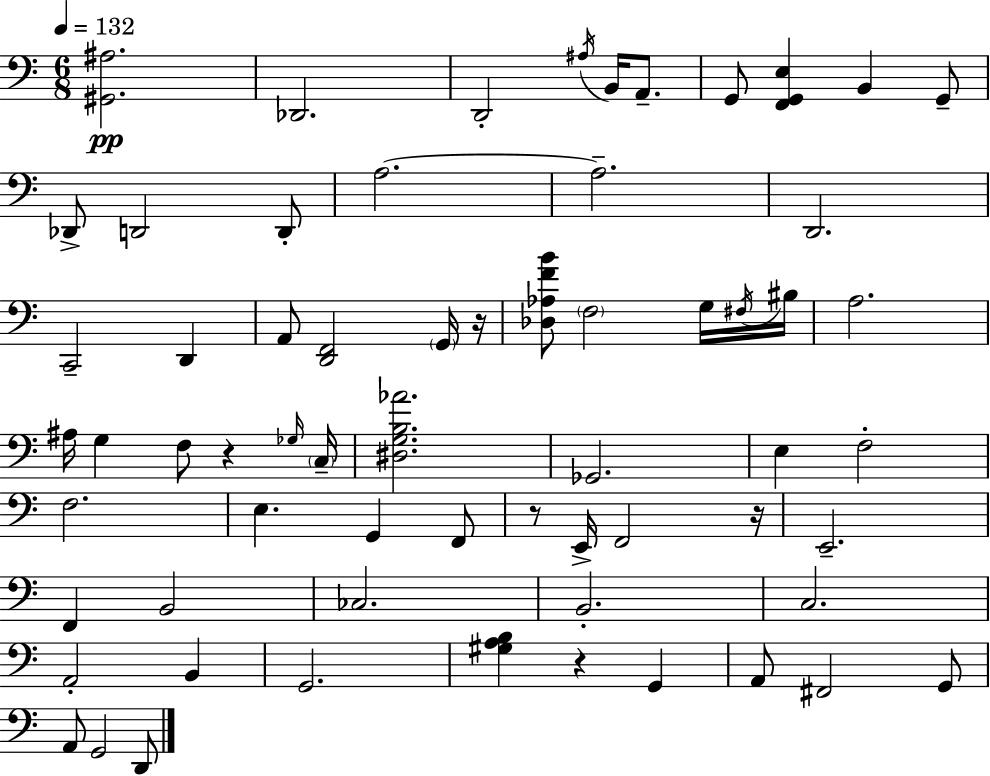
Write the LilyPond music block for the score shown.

{
  \clef bass
  \numericTimeSignature
  \time 6/8
  \key c \major
  \tempo 4 = 132
  <gis, ais>2.\pp | des,2. | d,2-. \acciaccatura { ais16 } b,16 a,8.-- | g,8 <f, g, e>4 b,4 g,8-- | \break des,8-> d,2 d,8-. | a2.~ | a2.-- | d,2. | \break c,2-- d,4 | a,8 <d, f,>2 \parenthesize g,16 r16 | <des aes f' b'>8 \parenthesize f2 g16 \acciaccatura { fis16 } bis16 | a2. | \break ais16 g4 f8 r4 \grace { ges16 } \parenthesize c16-- | <dis g b aes'>2. | ges,2. | e4 f2-. | \break f2. | e4. g,4 f,8 | r8 e,16-> f,2 r16 | e,2.-- | \break f,4 b,2 | ces2. | b,2.-. | c2. | \break a,2-. b,4 | g,2. | <gis a b>4 r4 g,4 | a,8 fis,2 g,8 | \break a,8 g,2 d,8 | \bar "|."
}